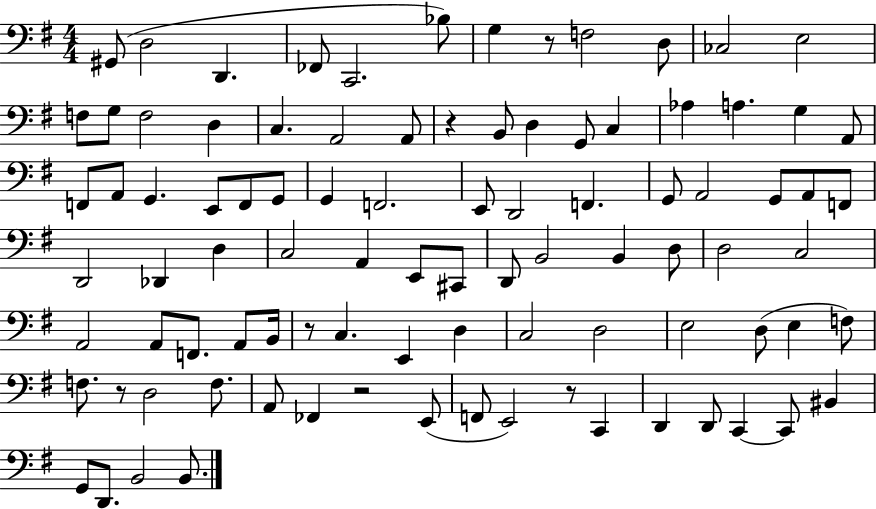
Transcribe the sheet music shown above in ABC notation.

X:1
T:
M:4/4
L:1/8
K:G clef=bass
(^G,, D,4 D,,3 | _F,, C,,6 _B,) | G,2 z =F,4 D, | _C,4 E,4 |
=F, G, =F,4 D,2 | C,3 A,,4 A,, | z2 B,, D,2 G,, C,2 | _A,2 =A,3 G,2 =A,, |
=F,, A,, G,,3 E,, =F,, G,, | G,,2 =F,,6 | E,, D,,4 =F,,3 | G,, A,,4 G,, A,, =F,, |
D,,4 _D,,2 =D,2 | C,4 A,,2 E,, ^C,, | D,, B,,4 B,,2 D, | D,4 C,4 |
A,,4 A,, =F,,3/2 A,, B,,/2 | z C,3 E,,2 D,2 | C,4 D,4 | E,4 (D, E,2 =F,) |
=F,3/2 z D,4 =F,3/2 | A,, _F,,2 z4 (E,, | =F,, E,,4) z C,,2 | D,,2 D,, C,,2- C,, ^B,,2 |
G,, D,,3/2 B,,4 B,,3/2 |]